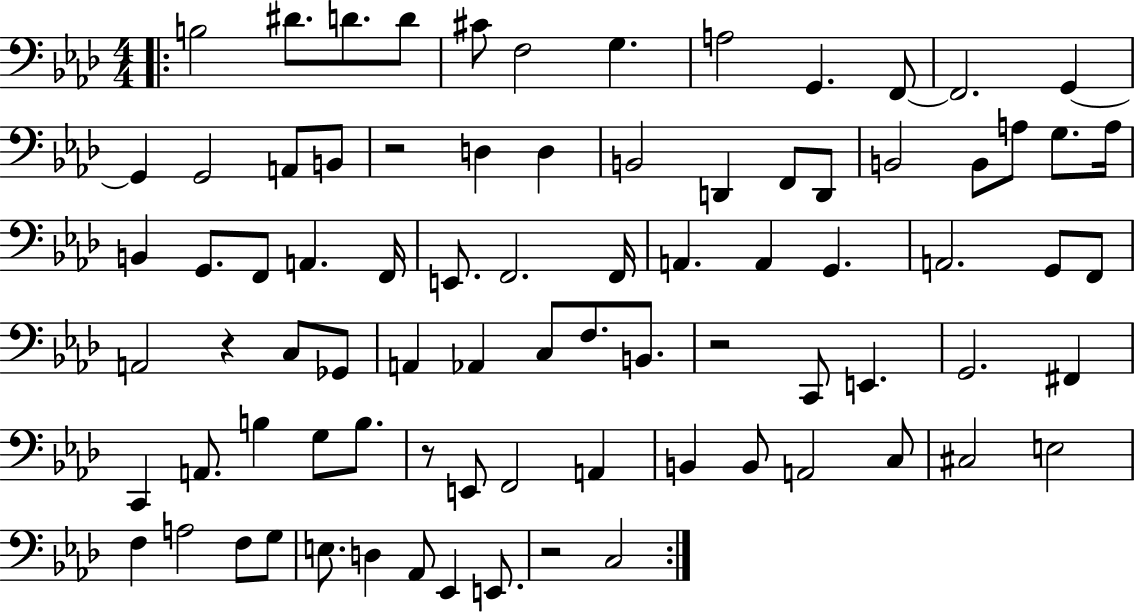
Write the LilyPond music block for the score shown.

{
  \clef bass
  \numericTimeSignature
  \time 4/4
  \key aes \major
  \repeat volta 2 { \bar ".|:" b2 dis'8. d'8. d'8 | cis'8 f2 g4. | a2 g,4. f,8~ | f,2. g,4~ | \break g,4 g,2 a,8 b,8 | r2 d4 d4 | b,2 d,4 f,8 d,8 | b,2 b,8 a8 g8. a16 | \break b,4 g,8. f,8 a,4. f,16 | e,8. f,2. f,16 | a,4. a,4 g,4. | a,2. g,8 f,8 | \break a,2 r4 c8 ges,8 | a,4 aes,4 c8 f8. b,8. | r2 c,8 e,4. | g,2. fis,4 | \break c,4 a,8. b4 g8 b8. | r8 e,8 f,2 a,4 | b,4 b,8 a,2 c8 | cis2 e2 | \break f4 a2 f8 g8 | e8. d4 aes,8 ees,4 e,8. | r2 c2 | }
}